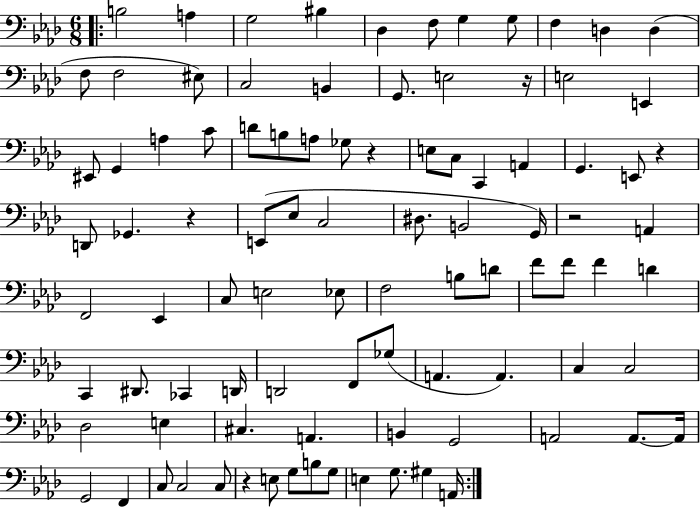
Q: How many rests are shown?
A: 6